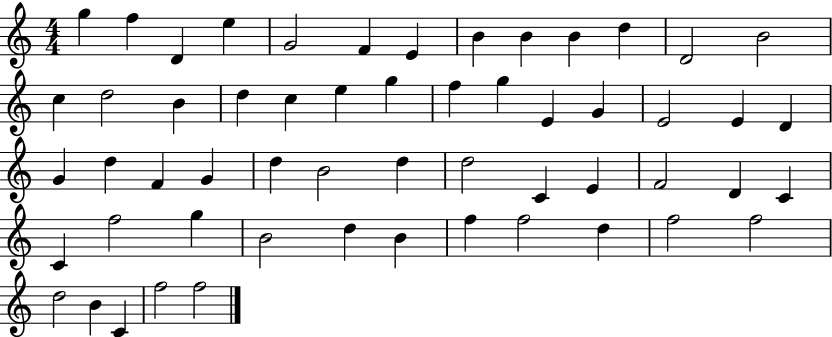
G5/q F5/q D4/q E5/q G4/h F4/q E4/q B4/q B4/q B4/q D5/q D4/h B4/h C5/q D5/h B4/q D5/q C5/q E5/q G5/q F5/q G5/q E4/q G4/q E4/h E4/q D4/q G4/q D5/q F4/q G4/q D5/q B4/h D5/q D5/h C4/q E4/q F4/h D4/q C4/q C4/q F5/h G5/q B4/h D5/q B4/q F5/q F5/h D5/q F5/h F5/h D5/h B4/q C4/q F5/h F5/h